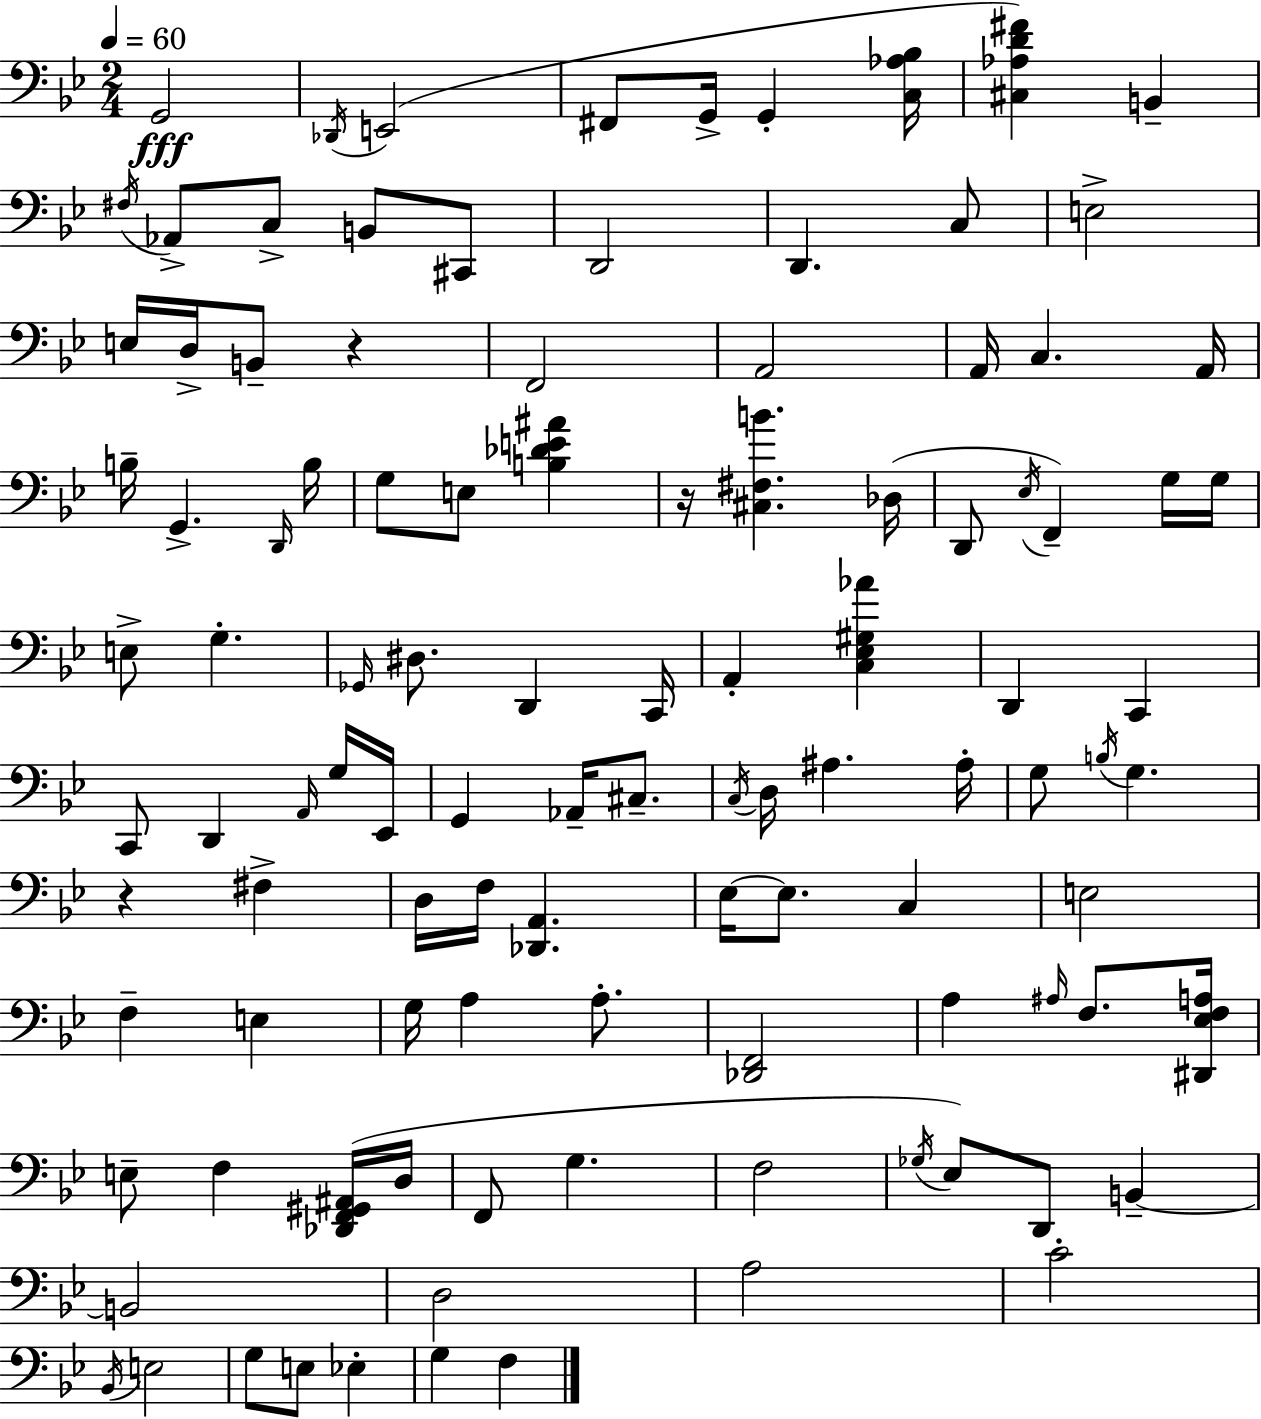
{
  \clef bass
  \numericTimeSignature
  \time 2/4
  \key bes \major
  \tempo 4 = 60
  g,2\fff | \acciaccatura { des,16 } e,2( | fis,8 g,16-> g,4-. <c aes bes>16 | <cis aes d' fis'>4) b,4-- | \break \acciaccatura { fis16 } aes,8-> c8-> b,8 cis,8 | d,2 | d,4. c8 | e2-> | \break e16 d16-> b,8-- r4 | f,2 | a,2 | a,16 c4. a,16 | \break b16-- g,4.-> \grace { d,16 } b16 | g8 e8 <b des' e' ais'>4 | r16 <cis fis b'>4. des16( | d,8 \acciaccatura { ees16 } f,4--) g16 g16 | \break e8-> g4.-. | \grace { ges,16 } dis8. d,4 c,16 | a,4-. <c ees gis aes'>4 | d,4 c,4 | \break c,8 d,4 \grace { a,16 } g16 ees,16 | g,4 aes,16-- cis8.-- | \acciaccatura { c16 } d16 ais4. ais16-. | g8 \acciaccatura { b16 } g4. | \break r4 fis4-> | d16 f16 <des, a,>4. | ees16~ ees8. c4 | e2 | \break f4-- e4 | g16 a4 a8.-. | <des, f,>2 | a4 \grace { ais16 } f8. <dis, ees f a>16 | \break e8-- f4 <des, f, gis, ais,>16( d16 | f,8 g4. | f2 | \acciaccatura { ges16 }) ees8 d,8 b,4--~ | \break b,2 | d2 | a2 | c'2-. | \break \acciaccatura { bes,16 } e2 | g8 e8 ees4-. | g4 f4 | \bar "|."
}